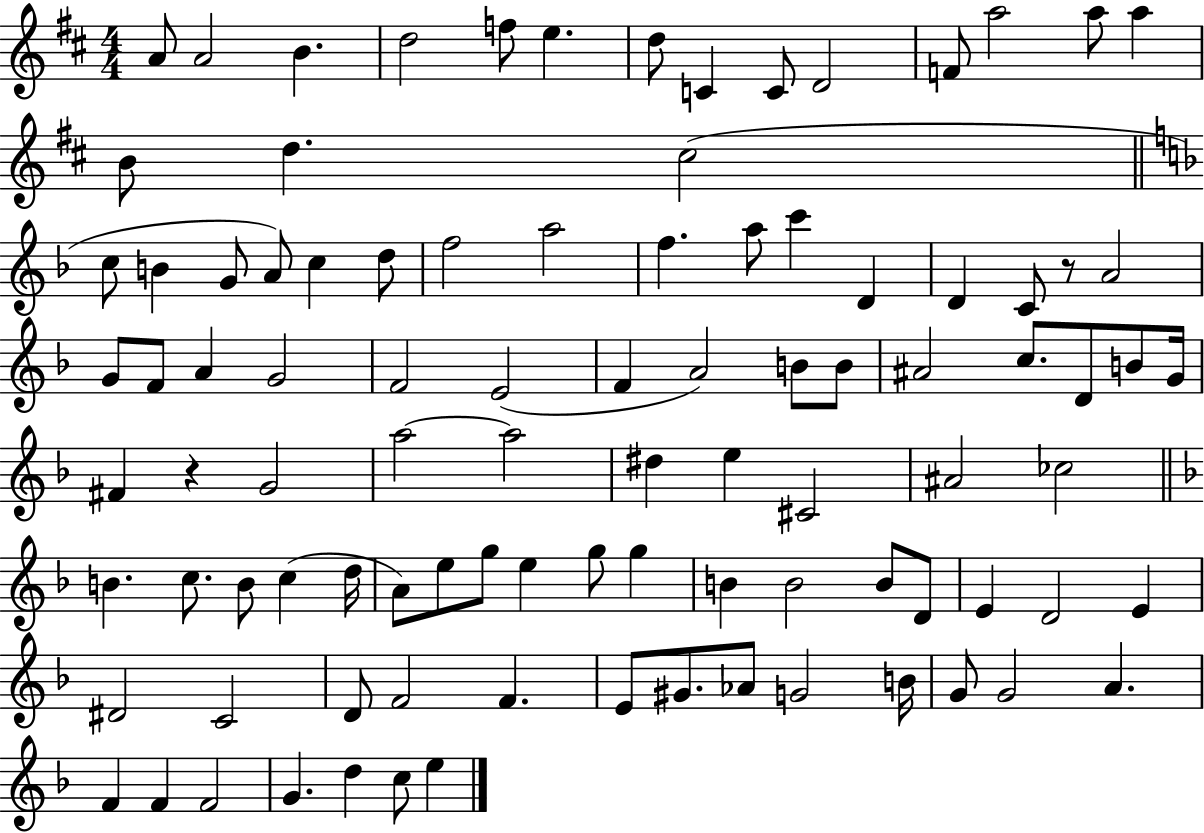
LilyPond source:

{
  \clef treble
  \numericTimeSignature
  \time 4/4
  \key d \major
  a'8 a'2 b'4. | d''2 f''8 e''4. | d''8 c'4 c'8 d'2 | f'8 a''2 a''8 a''4 | \break b'8 d''4. cis''2( | \bar "||" \break \key d \minor c''8 b'4 g'8 a'8) c''4 d''8 | f''2 a''2 | f''4. a''8 c'''4 d'4 | d'4 c'8 r8 a'2 | \break g'8 f'8 a'4 g'2 | f'2 e'2( | f'4 a'2) b'8 b'8 | ais'2 c''8. d'8 b'8 g'16 | \break fis'4 r4 g'2 | a''2~ a''2 | dis''4 e''4 cis'2 | ais'2 ces''2 | \break \bar "||" \break \key d \minor b'4. c''8. b'8 c''4( d''16 | a'8) e''8 g''8 e''4 g''8 g''4 | b'4 b'2 b'8 d'8 | e'4 d'2 e'4 | \break dis'2 c'2 | d'8 f'2 f'4. | e'8 gis'8. aes'8 g'2 b'16 | g'8 g'2 a'4. | \break f'4 f'4 f'2 | g'4. d''4 c''8 e''4 | \bar "|."
}